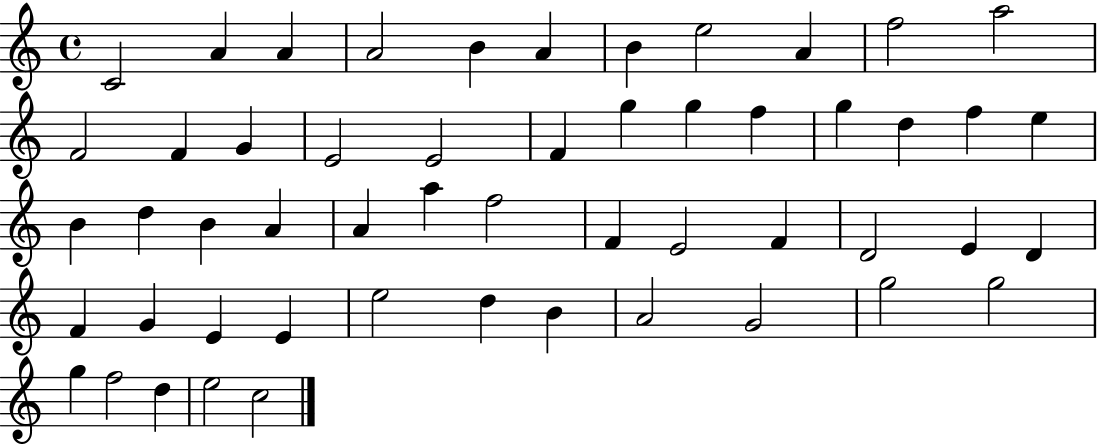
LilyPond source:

{
  \clef treble
  \time 4/4
  \defaultTimeSignature
  \key c \major
  c'2 a'4 a'4 | a'2 b'4 a'4 | b'4 e''2 a'4 | f''2 a''2 | \break f'2 f'4 g'4 | e'2 e'2 | f'4 g''4 g''4 f''4 | g''4 d''4 f''4 e''4 | \break b'4 d''4 b'4 a'4 | a'4 a''4 f''2 | f'4 e'2 f'4 | d'2 e'4 d'4 | \break f'4 g'4 e'4 e'4 | e''2 d''4 b'4 | a'2 g'2 | g''2 g''2 | \break g''4 f''2 d''4 | e''2 c''2 | \bar "|."
}